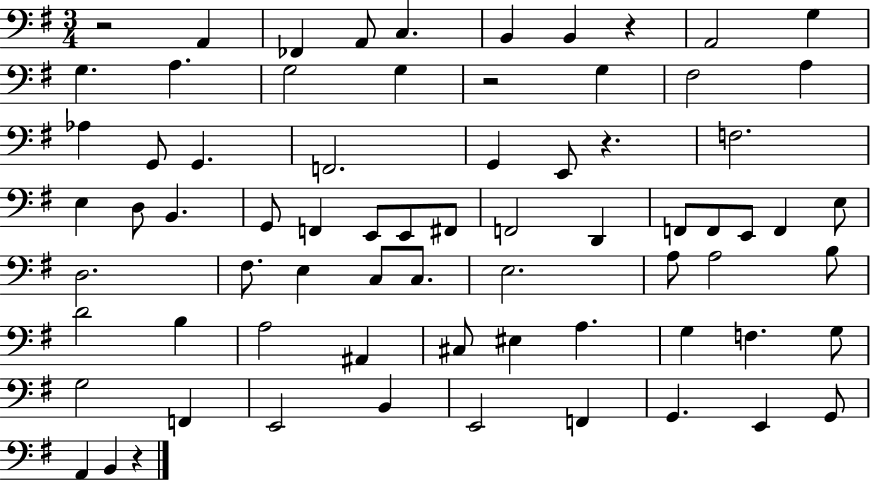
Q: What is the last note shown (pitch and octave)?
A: B2